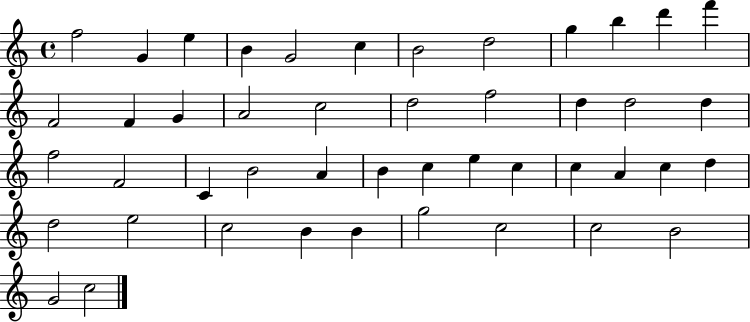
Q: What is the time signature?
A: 4/4